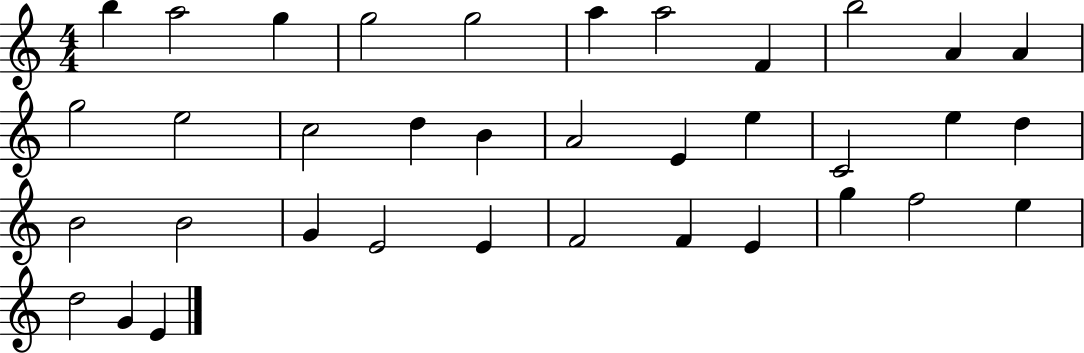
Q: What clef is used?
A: treble